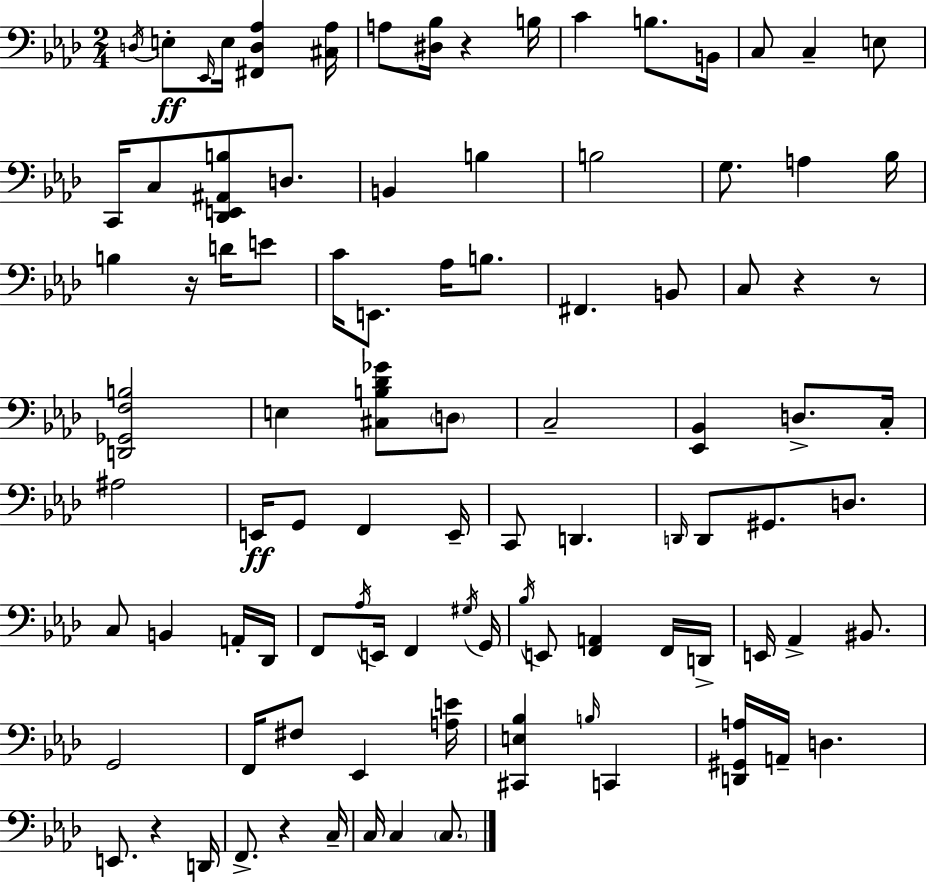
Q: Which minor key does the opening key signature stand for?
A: F minor